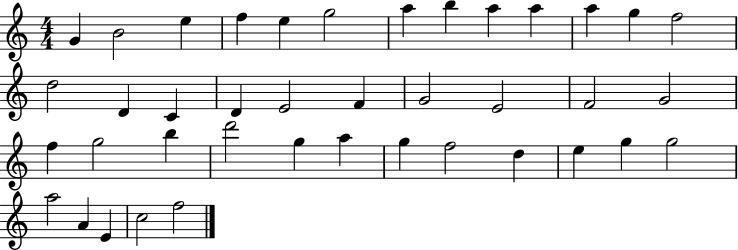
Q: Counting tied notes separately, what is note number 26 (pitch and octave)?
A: B5